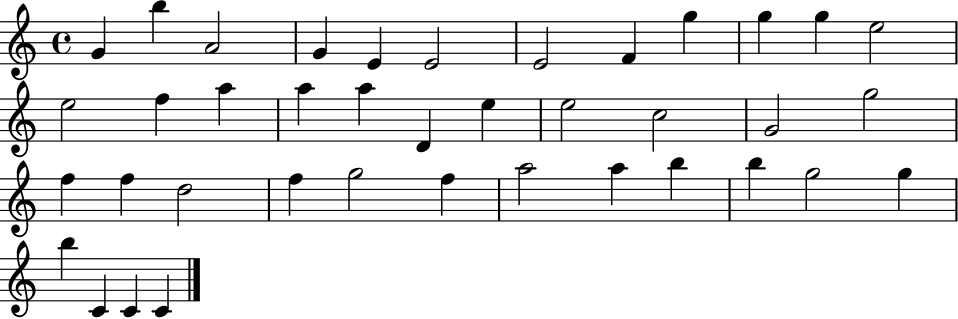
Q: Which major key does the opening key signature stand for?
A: C major